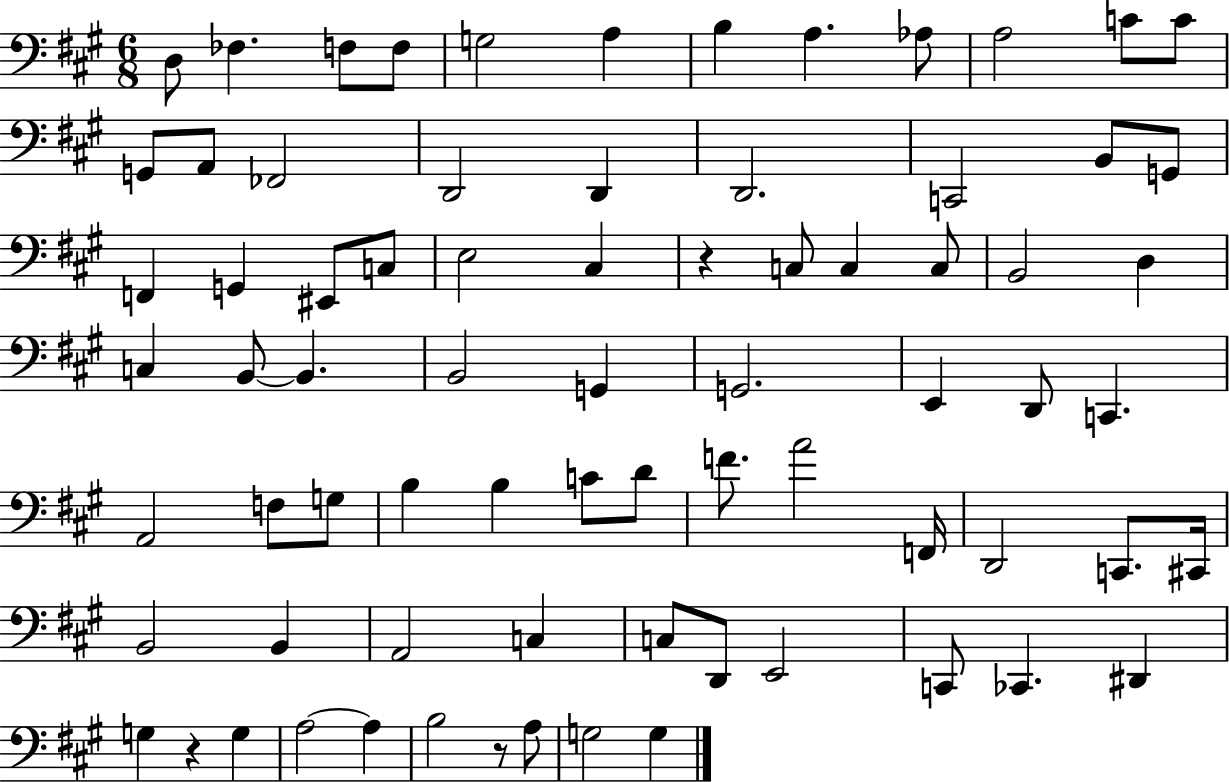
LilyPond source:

{
  \clef bass
  \numericTimeSignature
  \time 6/8
  \key a \major
  d8 fes4. f8 f8 | g2 a4 | b4 a4. aes8 | a2 c'8 c'8 | \break g,8 a,8 fes,2 | d,2 d,4 | d,2. | c,2 b,8 g,8 | \break f,4 g,4 eis,8 c8 | e2 cis4 | r4 c8 c4 c8 | b,2 d4 | \break c4 b,8~ b,4. | b,2 g,4 | g,2. | e,4 d,8 c,4. | \break a,2 f8 g8 | b4 b4 c'8 d'8 | f'8. a'2 f,16 | d,2 c,8. cis,16 | \break b,2 b,4 | a,2 c4 | c8 d,8 e,2 | c,8 ces,4. dis,4 | \break g4 r4 g4 | a2~ a4 | b2 r8 a8 | g2 g4 | \break \bar "|."
}